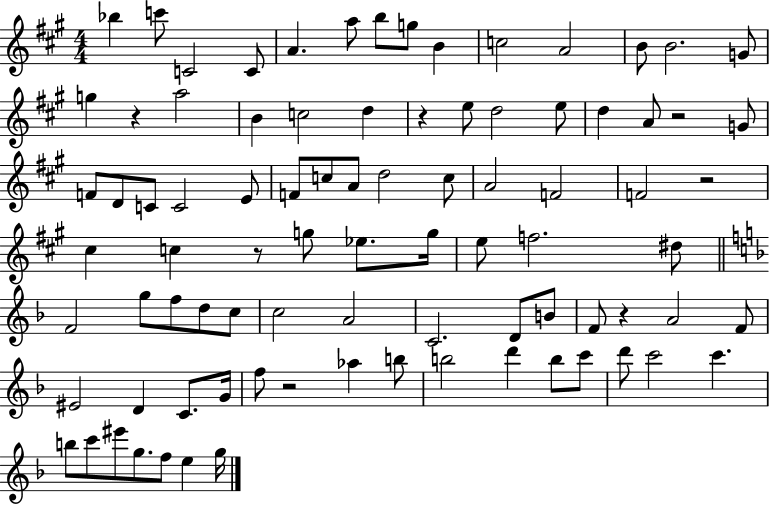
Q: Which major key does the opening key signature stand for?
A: A major